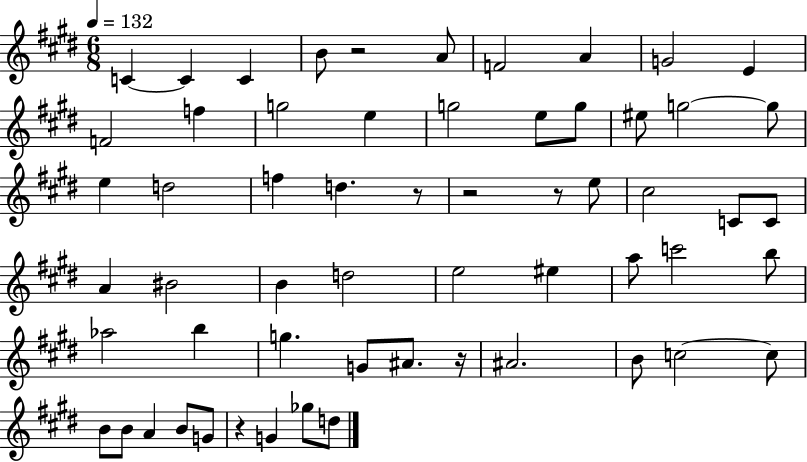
X:1
T:
M:6/8
L:1/8
Q:1/4=132
K:E
=C2- =C2 =C2 | B z4 A | =F4 A2 | =G4 E2 |
=F4 =f2 | =g4 e2 | =g4 e =g | ^e =g4- =g |
e2 =d4 | =f2 =d3 z | z4 z e | c4 =C =C |
A2 ^B4 | B2 =d4 | e4 ^e2 | a =c'4 b |
_a4 b2 | =g3 =G ^A3/2 z/2 | ^A6 | B =c4- =c |
B B A2 B =G | z2 =G2 _g =d |]